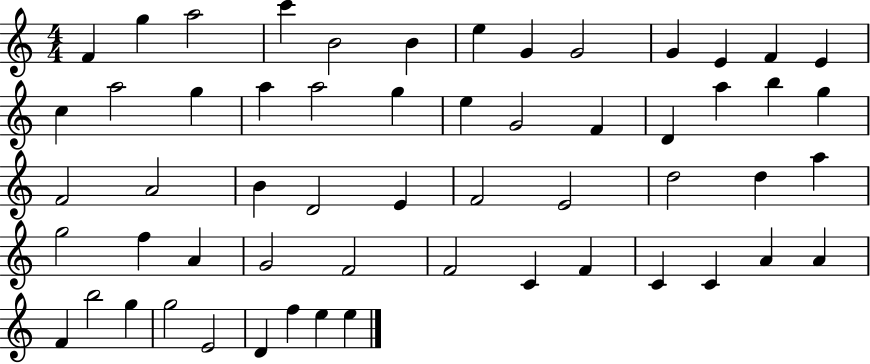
X:1
T:
M:4/4
L:1/8
K:C
F2 g2 a4 | c'2 B4 B2 | e2 G2 G4 | G2 E2 F2 E2 |
c2 a4 g2 | a2 a4 g2 | e2 G4 F2 | D2 a2 b2 g2 |
F4 A4 | B2 D4 E2 | F4 E4 | d4 d2 a2 |
g4 f2 A2 | G4 F4 | F4 C2 F2 | C2 C2 A2 A2 |
F2 b4 g2 | g4 E4 | D2 f2 e2 e2 |]